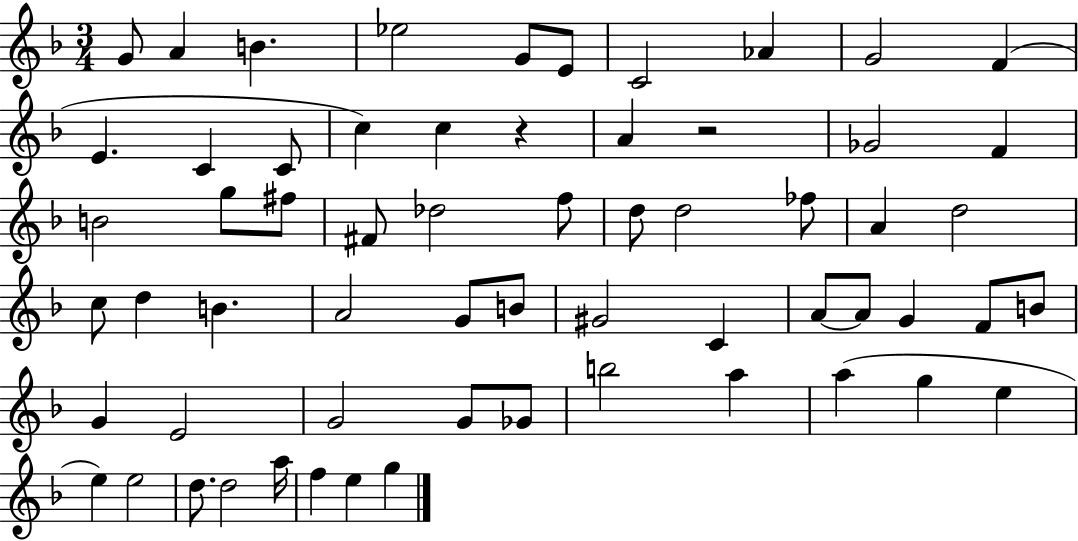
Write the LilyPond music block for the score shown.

{
  \clef treble
  \numericTimeSignature
  \time 3/4
  \key f \major
  g'8 a'4 b'4. | ees''2 g'8 e'8 | c'2 aes'4 | g'2 f'4( | \break e'4. c'4 c'8 | c''4) c''4 r4 | a'4 r2 | ges'2 f'4 | \break b'2 g''8 fis''8 | fis'8 des''2 f''8 | d''8 d''2 fes''8 | a'4 d''2 | \break c''8 d''4 b'4. | a'2 g'8 b'8 | gis'2 c'4 | a'8~ a'8 g'4 f'8 b'8 | \break g'4 e'2 | g'2 g'8 ges'8 | b''2 a''4 | a''4( g''4 e''4 | \break e''4) e''2 | d''8. d''2 a''16 | f''4 e''4 g''4 | \bar "|."
}